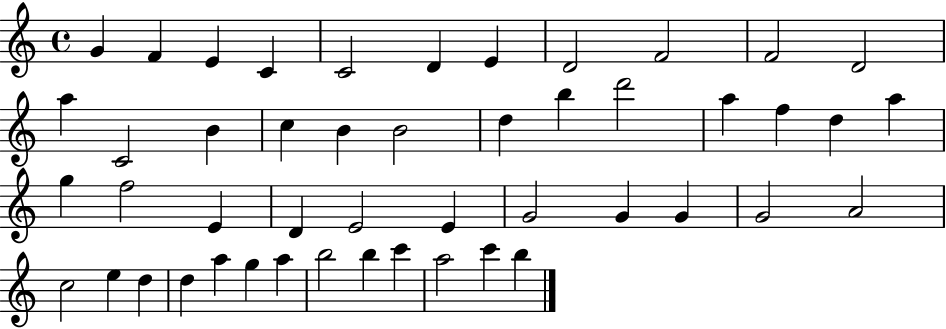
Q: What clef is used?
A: treble